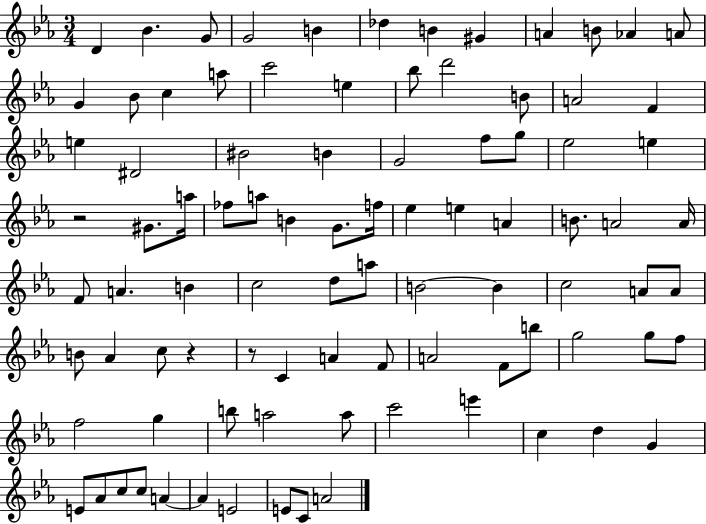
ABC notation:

X:1
T:
M:3/4
L:1/8
K:Eb
D2 B3 G | G4 =B2 | _d2 =B2 ^G2 | =A2 =B _A2 =A |
G2 B c2 =a | c'4 =e2 | b d'4 =B | =A4 F2 |
=e2 ^D4 | ^B4 =B2 | G4 f g | e4 =e2 |
z4 ^G3/2 =a/2 | _f =a =B2 G3/2 =f/2 | e2 =e2 =A2 | =B3/2 =A4 =A/2 |
F =A3 =B2 | c4 d =a | =B4- =B2 | c4 =A =A |
=B A2 c z2 | z C2 =A2 F | =A4 F =b | g4 g f |
f4 g2 | =b =a4 =a | c'4 =e'2 | c2 d2 G2 |
=E A c c =A2- | =A2 =E4 | =E C =A4 |]